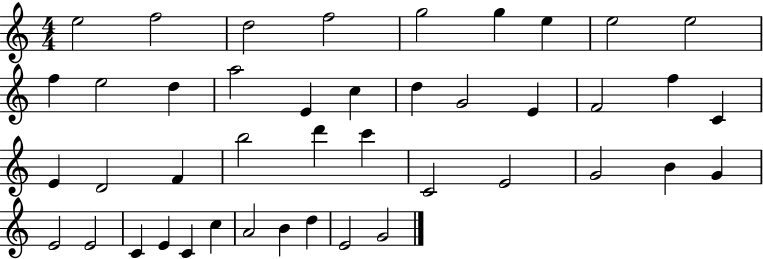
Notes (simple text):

E5/h F5/h D5/h F5/h G5/h G5/q E5/q E5/h E5/h F5/q E5/h D5/q A5/h E4/q C5/q D5/q G4/h E4/q F4/h F5/q C4/q E4/q D4/h F4/q B5/h D6/q C6/q C4/h E4/h G4/h B4/q G4/q E4/h E4/h C4/q E4/q C4/q C5/q A4/h B4/q D5/q E4/h G4/h